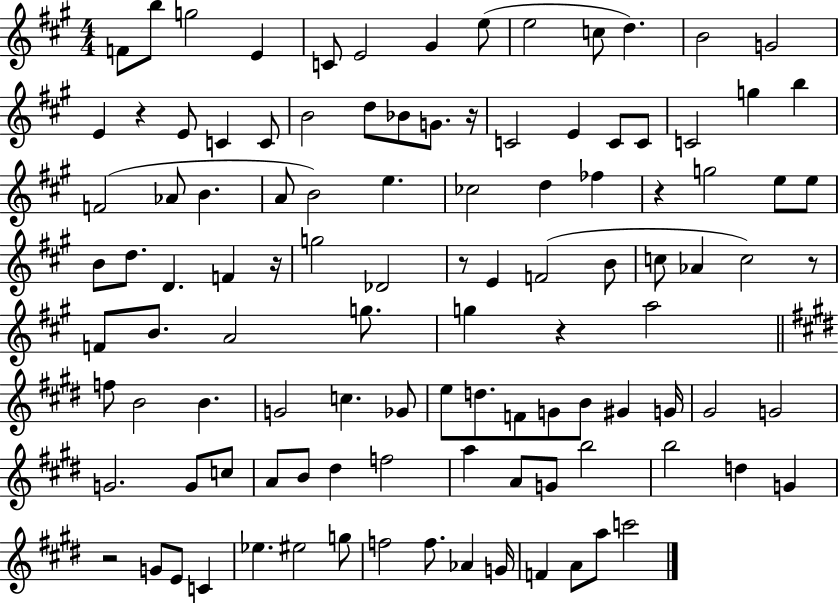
F4/e B5/e G5/h E4/q C4/e E4/h G#4/q E5/e E5/h C5/e D5/q. B4/h G4/h E4/q R/q E4/e C4/q C4/e B4/h D5/e Bb4/e G4/e. R/s C4/h E4/q C4/e C4/e C4/h G5/q B5/q F4/h Ab4/e B4/q. A4/e B4/h E5/q. Cb5/h D5/q Fb5/q R/q G5/h E5/e E5/e B4/e D5/e. D4/q. F4/q R/s G5/h Db4/h R/e E4/q F4/h B4/e C5/e Ab4/q C5/h R/e F4/e B4/e. A4/h G5/e. G5/q R/q A5/h F5/e B4/h B4/q. G4/h C5/q. Gb4/e E5/e D5/e. F4/e G4/e B4/e G#4/q G4/s G#4/h G4/h G4/h. G4/e C5/e A4/e B4/e D#5/q F5/h A5/q A4/e G4/e B5/h B5/h D5/q G4/q R/h G4/e E4/e C4/q Eb5/q. E#5/h G5/e F5/h F5/e. Ab4/q G4/s F4/q A4/e A5/e C6/h